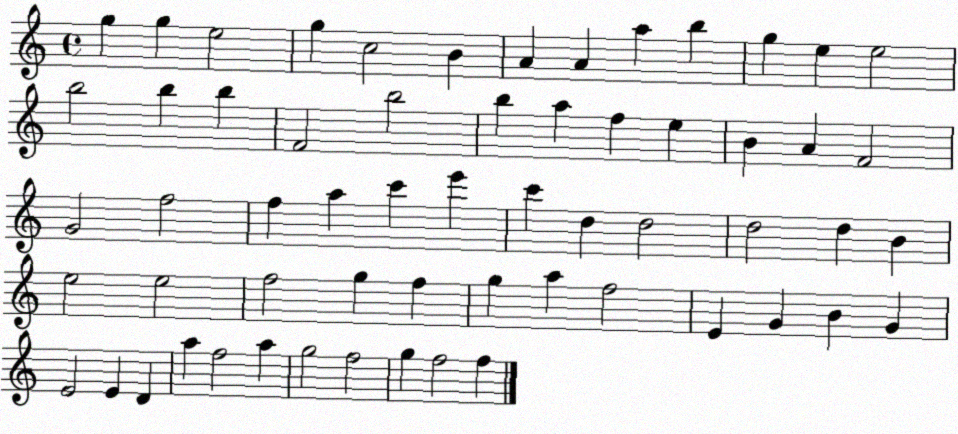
X:1
T:
M:C
L:1/8
K:C
g2 g2 e4 | g2 c4 B2 | A2 A2 a2 b2 | g2 e2 e4 |
b4 b2 b2 | F4 b4 | b2 a2 f2 e2 | B2 A2 F4 |
G4 f4 | f2 a2 c'2 e'2 | c'2 d2 d4 | d4 d2 B2 |
e4 e4 | f4 g2 f2 | g2 a2 f4 | E2 G2 B2 G2 |
E4 E2 D2 | a2 f4 a2 | g4 f4 | g2 f4 f2 |]